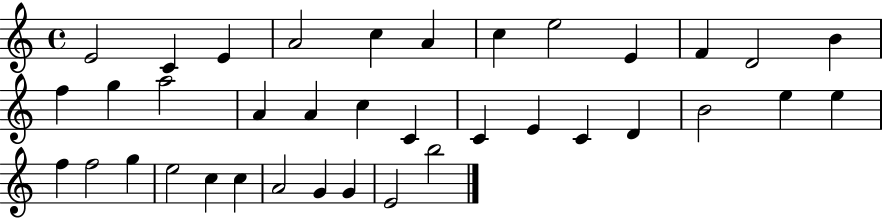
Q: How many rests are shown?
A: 0